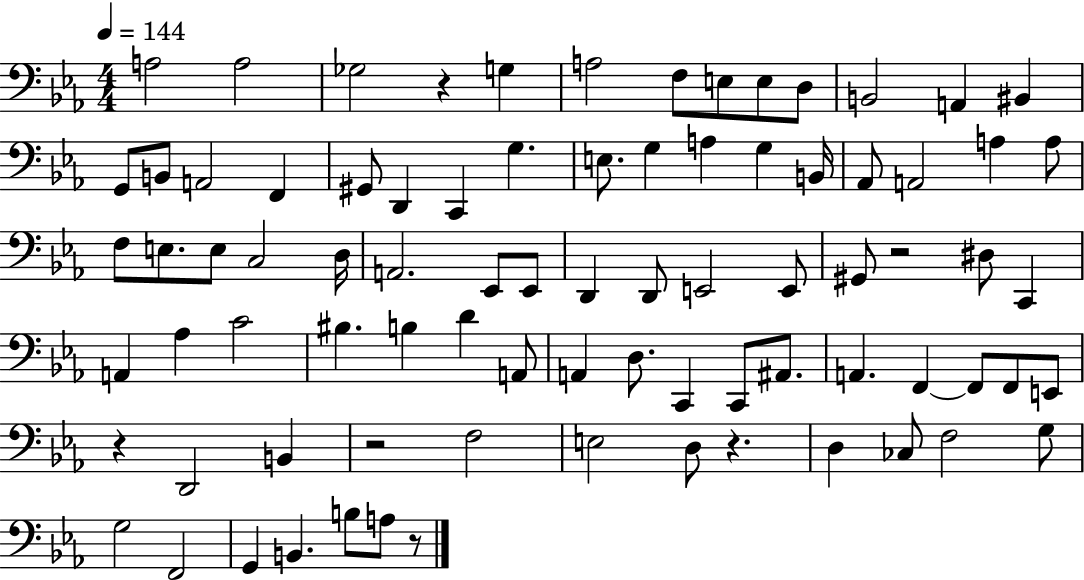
{
  \clef bass
  \numericTimeSignature
  \time 4/4
  \key ees \major
  \tempo 4 = 144
  a2 a2 | ges2 r4 g4 | a2 f8 e8 e8 d8 | b,2 a,4 bis,4 | \break g,8 b,8 a,2 f,4 | gis,8 d,4 c,4 g4. | e8. g4 a4 g4 b,16 | aes,8 a,2 a4 a8 | \break f8 e8. e8 c2 d16 | a,2. ees,8 ees,8 | d,4 d,8 e,2 e,8 | gis,8 r2 dis8 c,4 | \break a,4 aes4 c'2 | bis4. b4 d'4 a,8 | a,4 d8. c,4 c,8 ais,8. | a,4. f,4~ f,8 f,8 e,8 | \break r4 d,2 b,4 | r2 f2 | e2 d8 r4. | d4 ces8 f2 g8 | \break g2 f,2 | g,4 b,4. b8 a8 r8 | \bar "|."
}